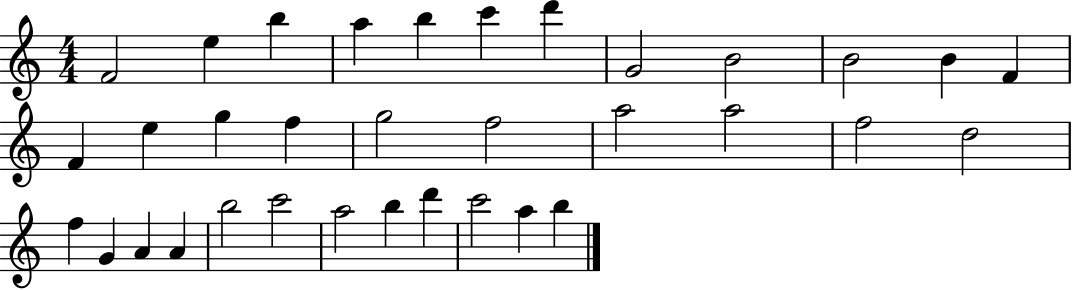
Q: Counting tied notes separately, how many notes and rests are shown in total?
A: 34